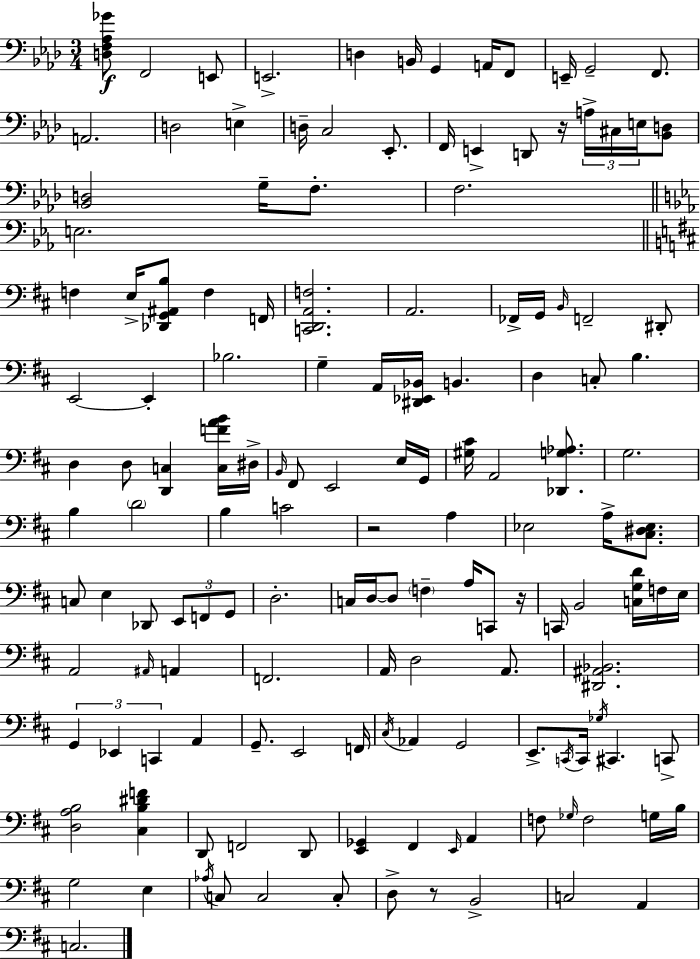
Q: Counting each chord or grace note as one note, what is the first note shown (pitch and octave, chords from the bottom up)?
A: [D3,F3,Ab3,Gb4]